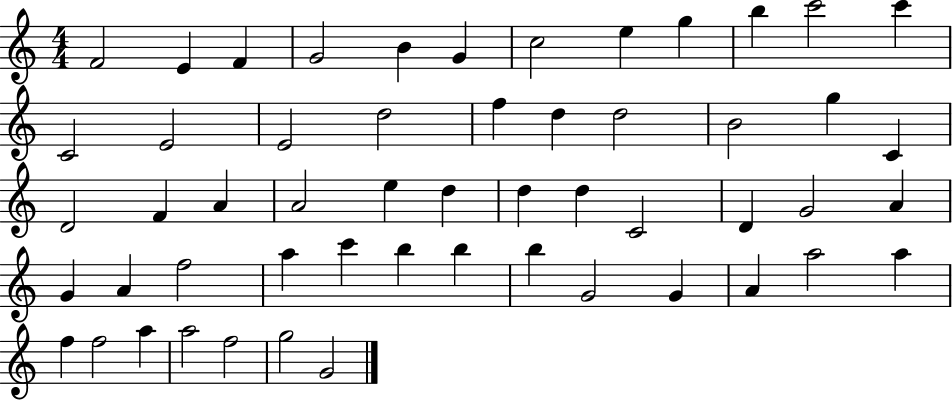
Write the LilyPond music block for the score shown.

{
  \clef treble
  \numericTimeSignature
  \time 4/4
  \key c \major
  f'2 e'4 f'4 | g'2 b'4 g'4 | c''2 e''4 g''4 | b''4 c'''2 c'''4 | \break c'2 e'2 | e'2 d''2 | f''4 d''4 d''2 | b'2 g''4 c'4 | \break d'2 f'4 a'4 | a'2 e''4 d''4 | d''4 d''4 c'2 | d'4 g'2 a'4 | \break g'4 a'4 f''2 | a''4 c'''4 b''4 b''4 | b''4 g'2 g'4 | a'4 a''2 a''4 | \break f''4 f''2 a''4 | a''2 f''2 | g''2 g'2 | \bar "|."
}